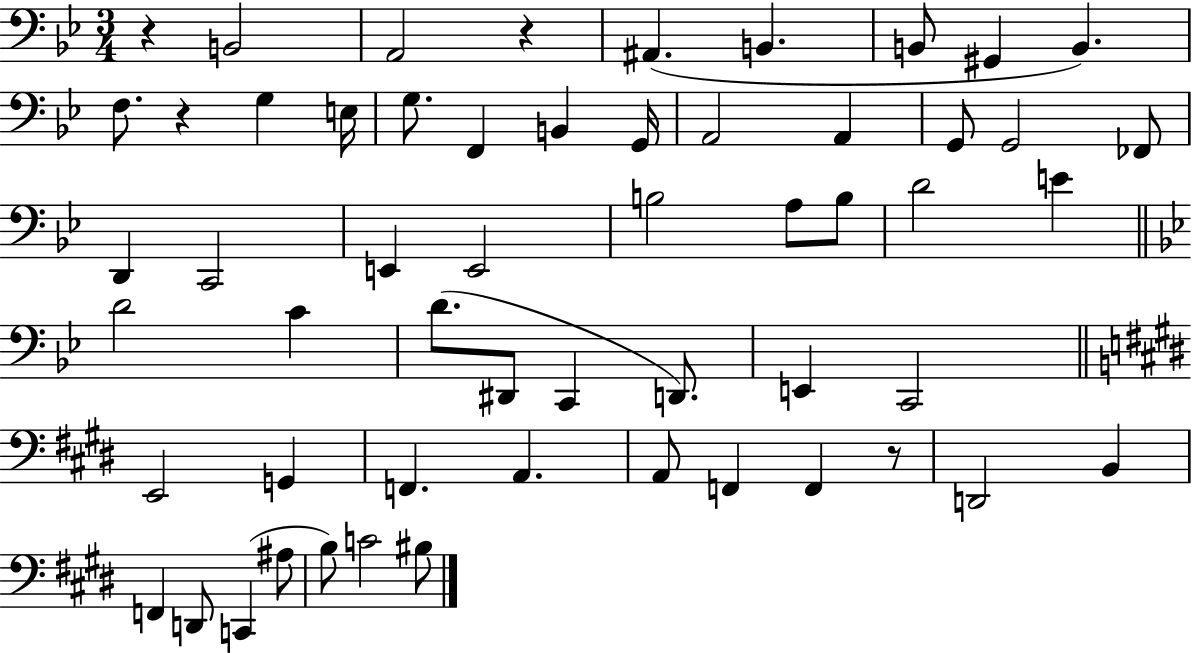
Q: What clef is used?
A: bass